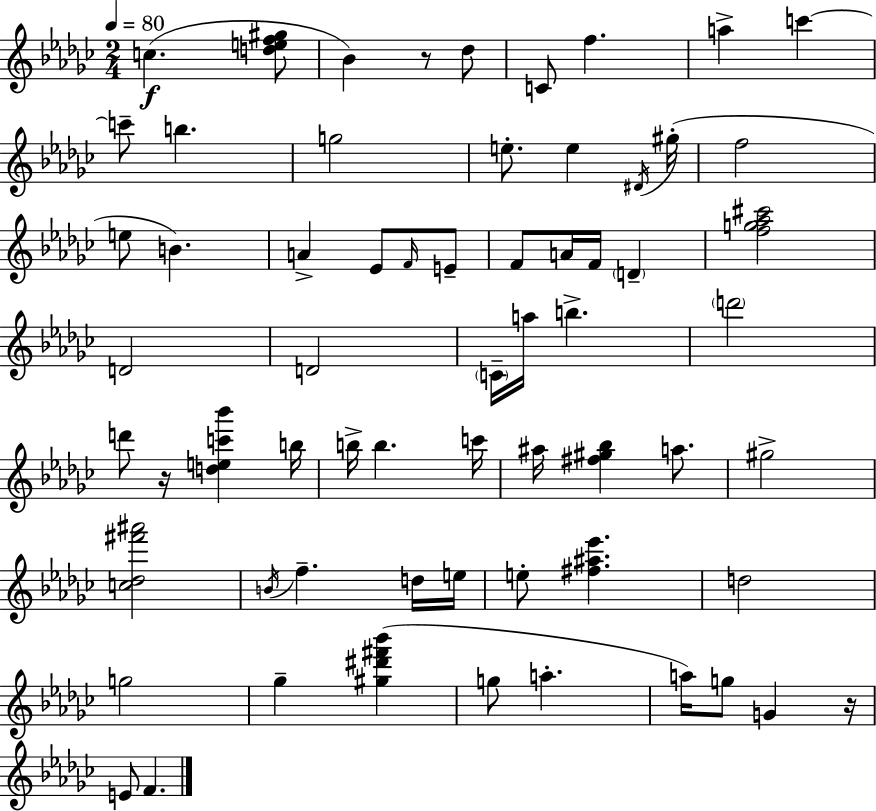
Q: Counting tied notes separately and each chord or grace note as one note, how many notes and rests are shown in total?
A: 64